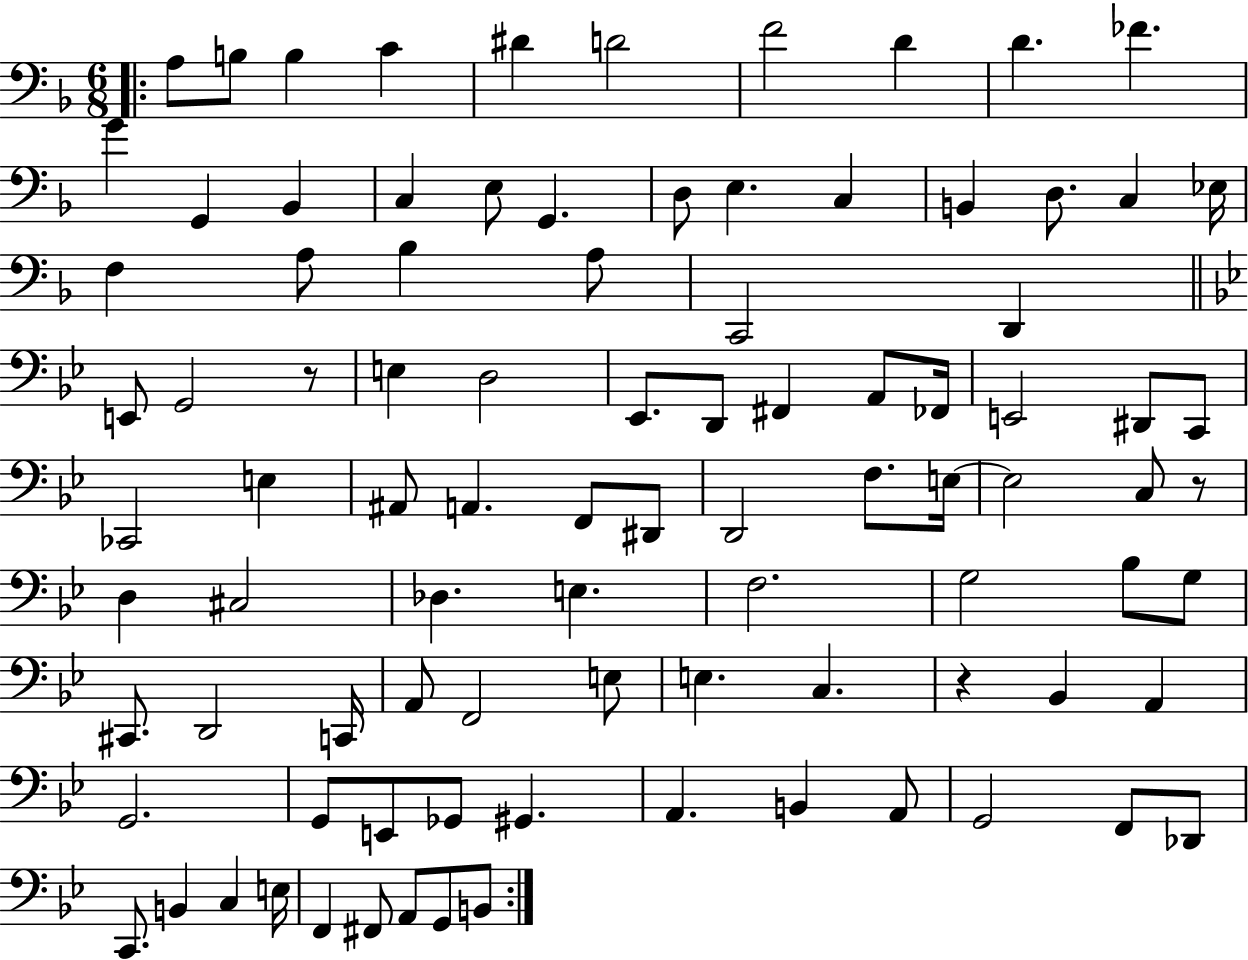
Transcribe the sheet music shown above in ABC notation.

X:1
T:
M:6/8
L:1/8
K:F clef=bass
|: A, =B, =B,2 C2 | ^D2 =D4 | F4 D2 | D3 _F3 |
G2 G,,2 B,,2 | C,2 E, G,,3 | D, E,3 C,2 | =B,,2 D,3/2 C,2 _E,/2 |
F,2 A, B,2 A, | C,,4 D,,2 ||
K:Gm clef=bass
=E,, G,,4 z | =E,2 D,4 | E,,3/2 D,, ^F,,2 A,, _F,,/2 | =E,,4 ^D,, C,, |
_C,,4 =E,2 | ^A,, =A,,3 F,, ^D,, | D,,4 F,3/2 =E,/2- | =E,4 C, z |
D,2 ^C,4 | _D,3 =E,3 | F,6 | G,4 B, G, |
^C,,3/2 D,,4 =C,,/2 | A,, F,,4 =E, | =E,3 C,3 | z2 B,,2 A,,2 |
G,,6 | G,, =E,, _G,, ^G,,3 | A,,3 =B,,2 A,, | G,,4 F,, _D,, |
C,,3/2 =B,,2 C,2 =E,/2 | F,,2 ^F,, A,, G,, =B,, :|